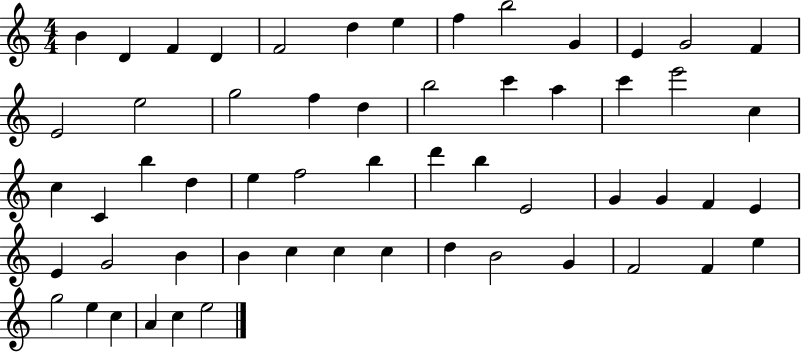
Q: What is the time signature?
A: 4/4